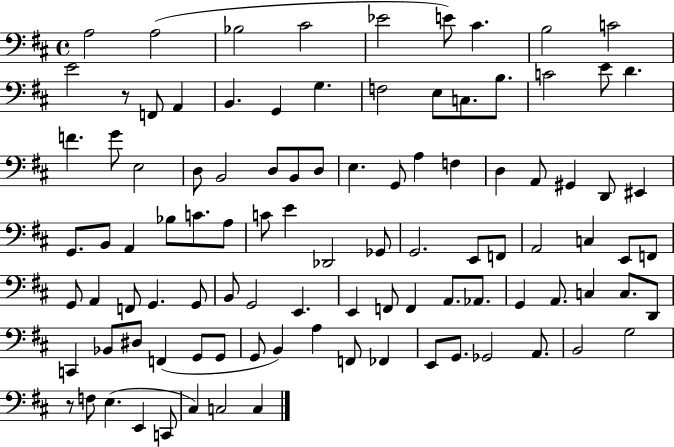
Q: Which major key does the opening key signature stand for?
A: D major